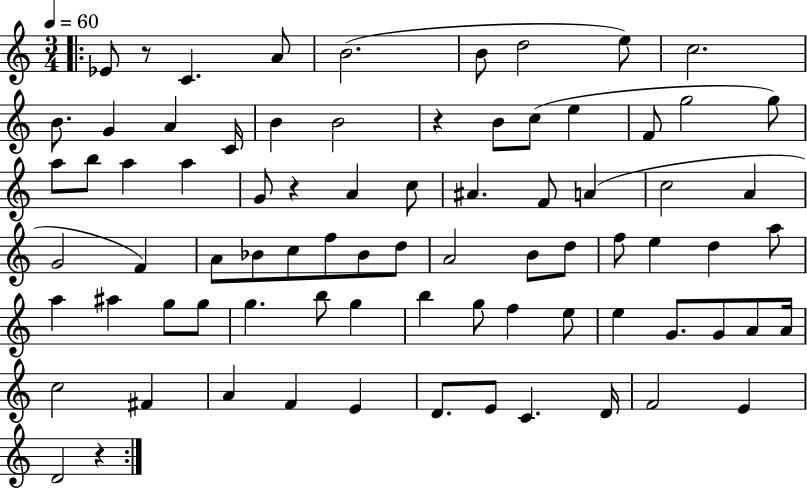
X:1
T:
M:3/4
L:1/8
Q:1/4=60
K:C
|: _E z C3 A | (B6 | B d4 e) | c6 |
B3/2 G2 A2 C/2 | B2 B4 | z2 B (c e2 | F g4 g) |
a b a2 a2 | G z2 A2 c | ^A3 F (=A2 | c4 A2 |
G4 F2) | A _B c f _B d | A4 B d | f e2 d2 a |
a2 ^a2 g g | g3 b g2 | b2 g f2 e | e2 G3/2 G A A/2 |
c4 ^F2 | A2 F2 E2 | D3/2 E C3 D/2 | F4 E2 |
D4 z2 :|